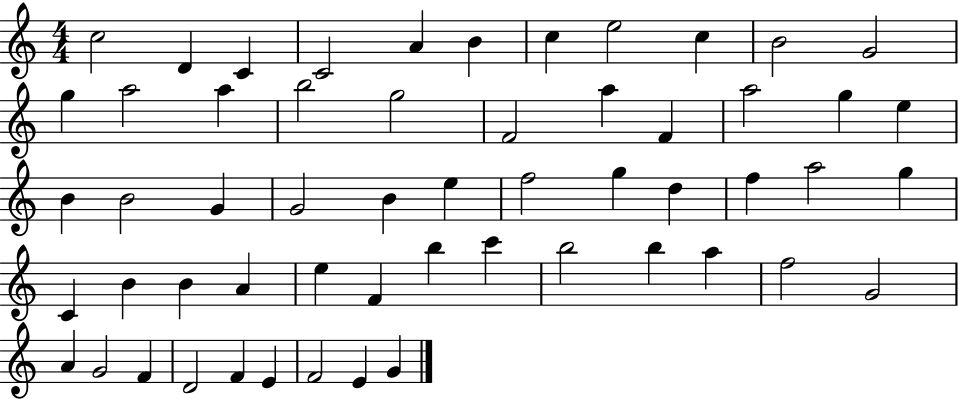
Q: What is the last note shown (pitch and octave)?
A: G4